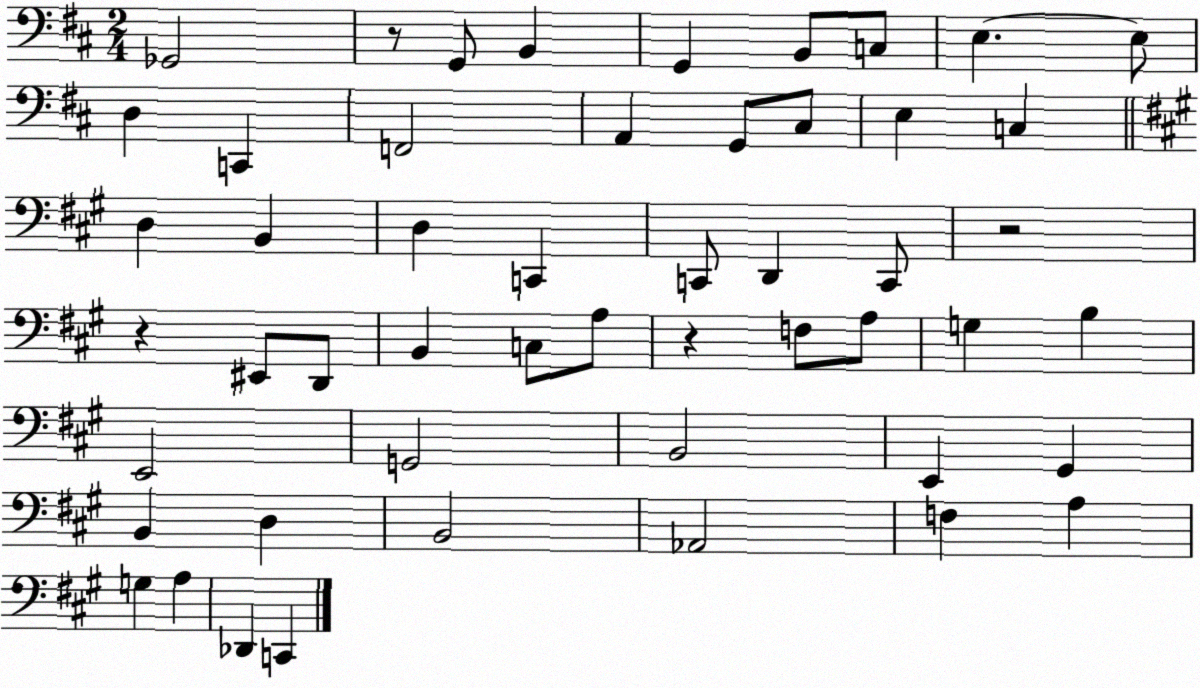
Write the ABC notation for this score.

X:1
T:
M:2/4
L:1/8
K:D clef=bass
_G,,4 | z G,, B,,2 | G,,2 B,, =C, | E,3- E, |
D,2 =C,,2 | =F,,4 | A,,2 G,, C, | E,2 =C,2 ||
K:A clef=bass
D,2 B,,2 | D,2 =C,,2 | =C,, D,,2 =C,, | z4 |
z2 ^E,, D,, | B,,2 =C, A, | z2 =F, A, | =G,2 B,2 |
E,,4 | =G,,4 | B,,4 | E,,2 G,,2 |
B,,2 D,2 | B,,4 | _A,,4 | =F,2 A,2 |
=G,2 A,2 | _D,,2 =C,,2 |]